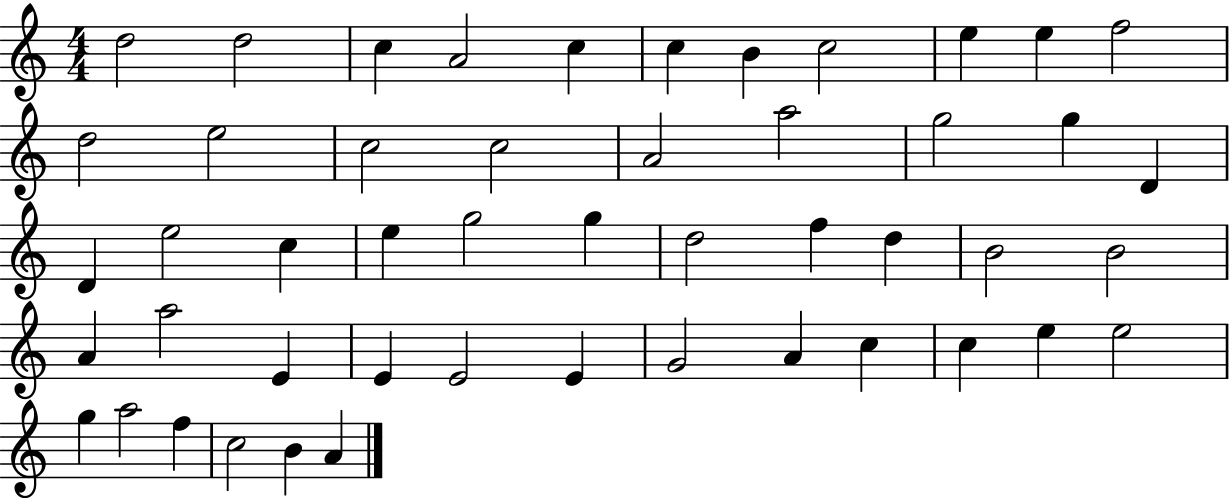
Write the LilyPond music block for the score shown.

{
  \clef treble
  \numericTimeSignature
  \time 4/4
  \key c \major
  d''2 d''2 | c''4 a'2 c''4 | c''4 b'4 c''2 | e''4 e''4 f''2 | \break d''2 e''2 | c''2 c''2 | a'2 a''2 | g''2 g''4 d'4 | \break d'4 e''2 c''4 | e''4 g''2 g''4 | d''2 f''4 d''4 | b'2 b'2 | \break a'4 a''2 e'4 | e'4 e'2 e'4 | g'2 a'4 c''4 | c''4 e''4 e''2 | \break g''4 a''2 f''4 | c''2 b'4 a'4 | \bar "|."
}